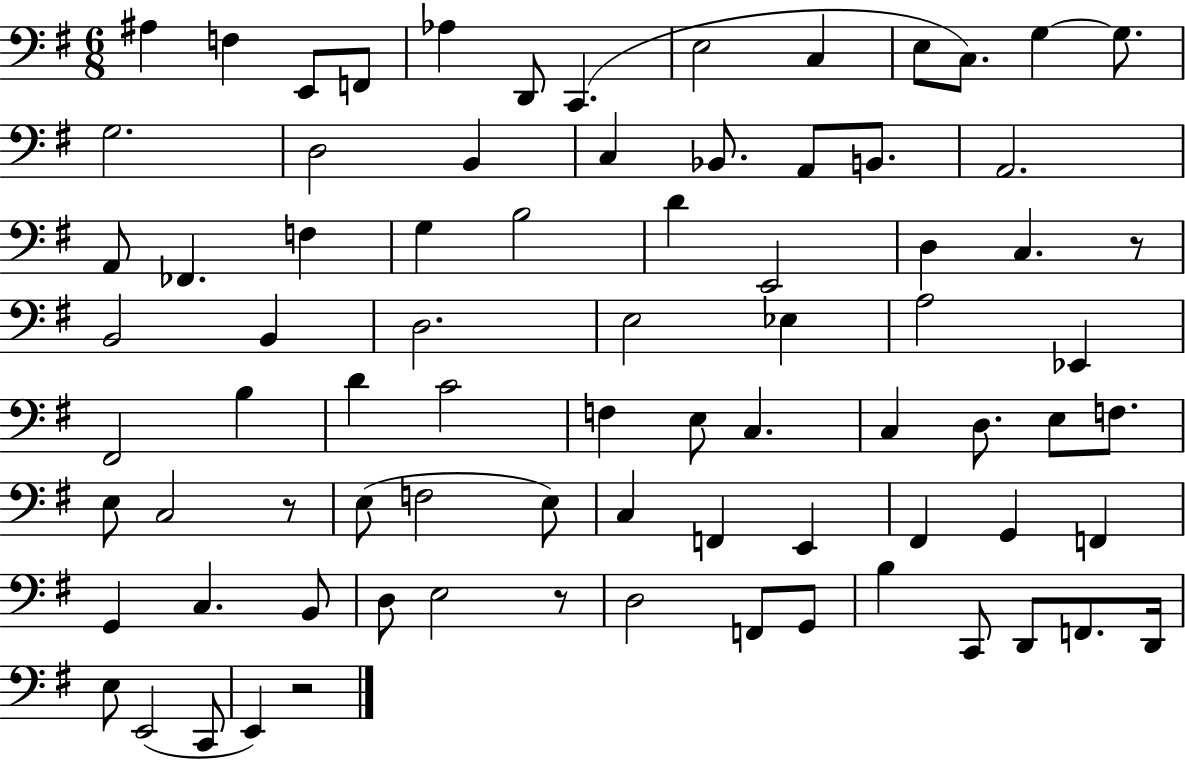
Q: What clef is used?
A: bass